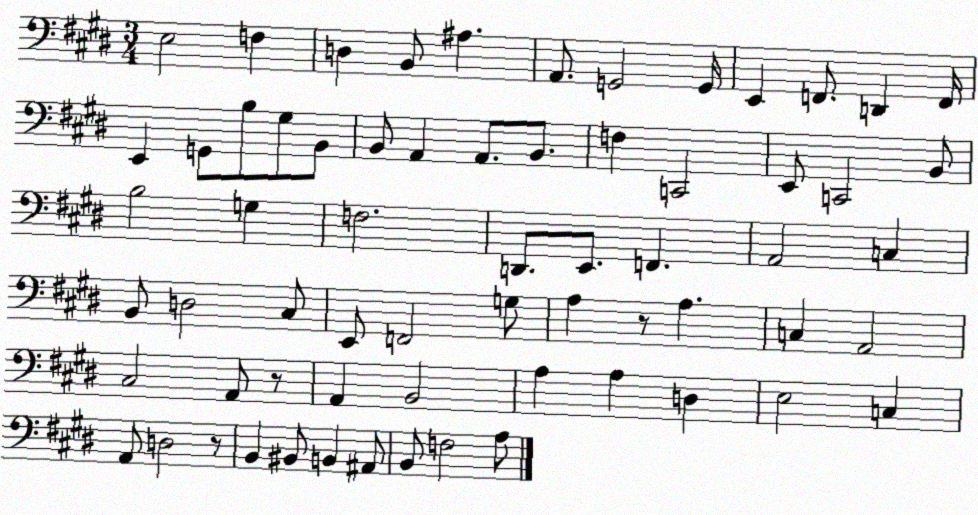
X:1
T:
M:3/4
L:1/8
K:E clef=bass
E,4 =F,2 | =D,2 B,, ^A,3 | A,,3/2 =G,,4 =G,,/2 | E,,2 =F,,3/2 =D,,2 =F,,/2 |
E,,2 =G,, B, ^G, B,, | B,, A,,2 A,,3/2 B,,3/2 | =F,2 =C,,4 | E,, =C,,4 B,, |
B,4 =G,2 | =F,6 | =D,,3/2 E,,3/2 =F,,3 | A,,4 =C,2 |
B,, =D,4 C, | E,, =F,,4 =G, | A,2 z A,3 | =C,2 A,,4 |
C,4 A,, z | A,,2 B,,4 | A,2 A,2 =D,2 | E,4 =C,2 |
A,, =D,4 z | B,,2 ^B,, =B,,2 ^A,, | B,, =F,4 A, |]